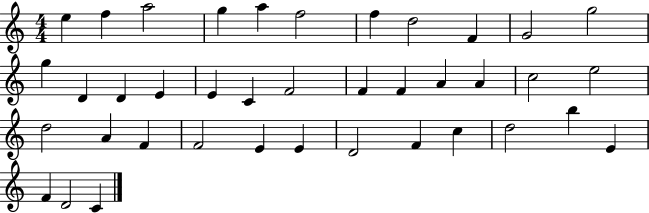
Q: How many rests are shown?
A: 0